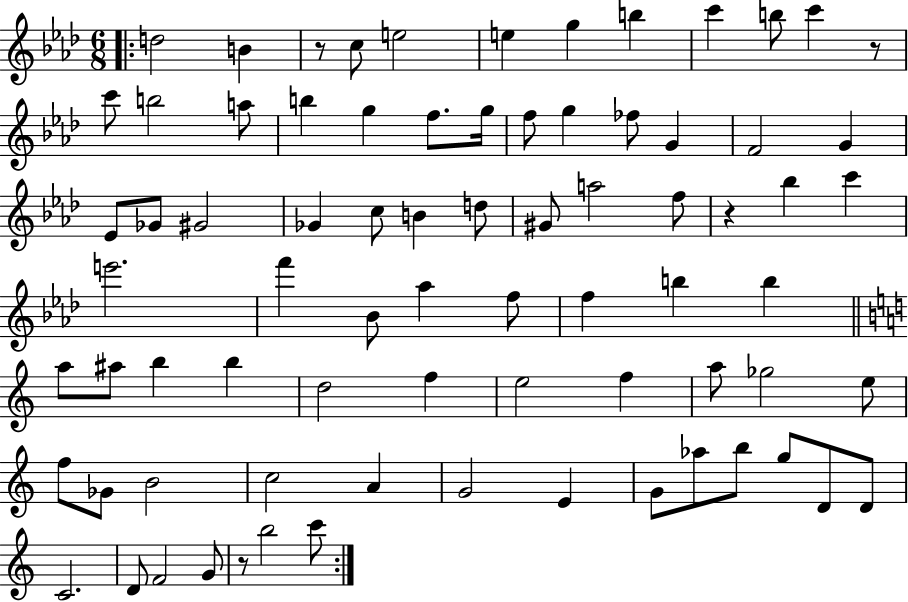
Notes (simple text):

D5/h B4/q R/e C5/e E5/h E5/q G5/q B5/q C6/q B5/e C6/q R/e C6/e B5/h A5/e B5/q G5/q F5/e. G5/s F5/e G5/q Fb5/e G4/q F4/h G4/q Eb4/e Gb4/e G#4/h Gb4/q C5/e B4/q D5/e G#4/e A5/h F5/e R/q Bb5/q C6/q E6/h. F6/q Bb4/e Ab5/q F5/e F5/q B5/q B5/q A5/e A#5/e B5/q B5/q D5/h F5/q E5/h F5/q A5/e Gb5/h E5/e F5/e Gb4/e B4/h C5/h A4/q G4/h E4/q G4/e Ab5/e B5/e G5/e D4/e D4/e C4/h. D4/e F4/h G4/e R/e B5/h C6/e